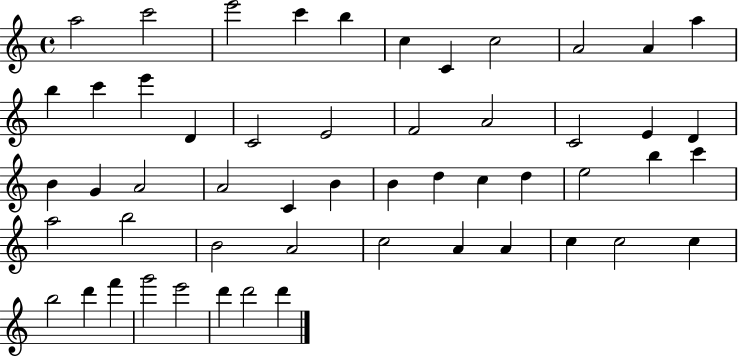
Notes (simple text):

A5/h C6/h E6/h C6/q B5/q C5/q C4/q C5/h A4/h A4/q A5/q B5/q C6/q E6/q D4/q C4/h E4/h F4/h A4/h C4/h E4/q D4/q B4/q G4/q A4/h A4/h C4/q B4/q B4/q D5/q C5/q D5/q E5/h B5/q C6/q A5/h B5/h B4/h A4/h C5/h A4/q A4/q C5/q C5/h C5/q B5/h D6/q F6/q G6/h E6/h D6/q D6/h D6/q